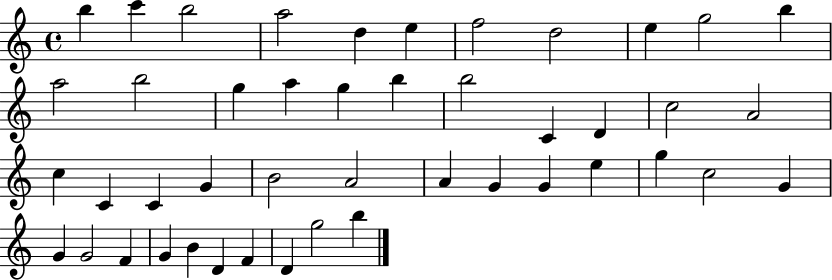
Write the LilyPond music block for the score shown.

{
  \clef treble
  \time 4/4
  \defaultTimeSignature
  \key c \major
  b''4 c'''4 b''2 | a''2 d''4 e''4 | f''2 d''2 | e''4 g''2 b''4 | \break a''2 b''2 | g''4 a''4 g''4 b''4 | b''2 c'4 d'4 | c''2 a'2 | \break c''4 c'4 c'4 g'4 | b'2 a'2 | a'4 g'4 g'4 e''4 | g''4 c''2 g'4 | \break g'4 g'2 f'4 | g'4 b'4 d'4 f'4 | d'4 g''2 b''4 | \bar "|."
}